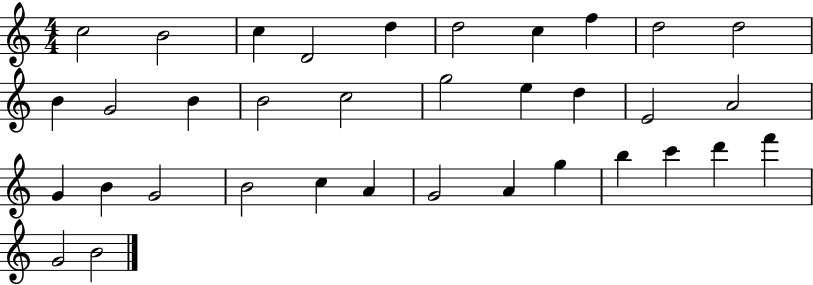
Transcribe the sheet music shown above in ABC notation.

X:1
T:
M:4/4
L:1/8
K:C
c4 B4 | c2 D4 d2 | d4 c2 f2 | d4 d4 |
B2 G4 B2 | B4 c4 | g4 e2 d2 | E4 A4 |
G2 B2 G4 | B4 c2 A2 | G4 A2 g2 | b2 c'2 d'2 f'2 |
G4 B4 |]